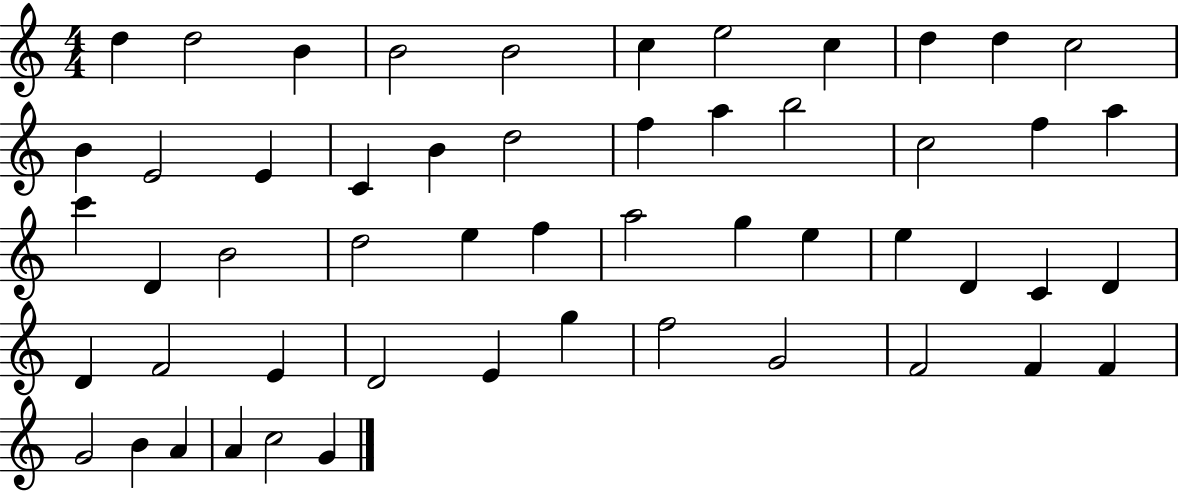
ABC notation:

X:1
T:
M:4/4
L:1/8
K:C
d2 d4 B2 | B4 B4 | c2 e4 c2 | d2 d2 c4 |
B2 E4 E2 | C2 B2 d4 | f2 a2 b4 | c4 f2 a2 |
c'2 D2 B4 | d4 e2 f2 | a4 g2 e2 | e2 D2 C2 D2 |
D2 F4 E2 | D4 E2 g2 | f4 G4 | F4 F2 F2 |
G4 B2 A2 | A2 c4 G2 |]